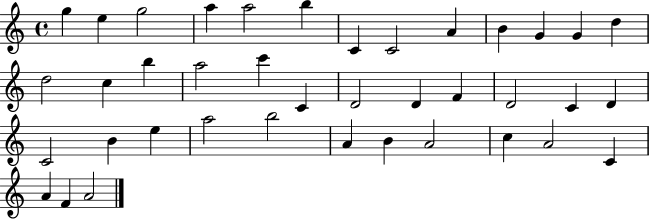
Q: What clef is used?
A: treble